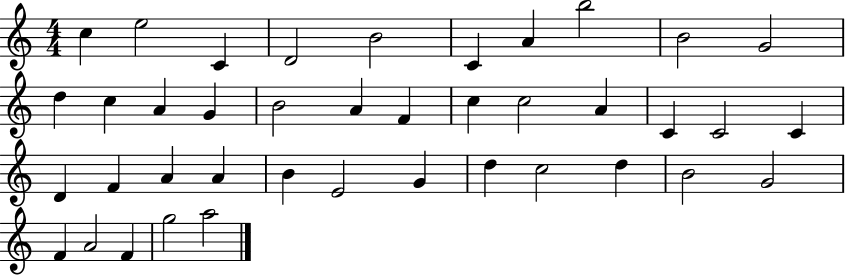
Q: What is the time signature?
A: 4/4